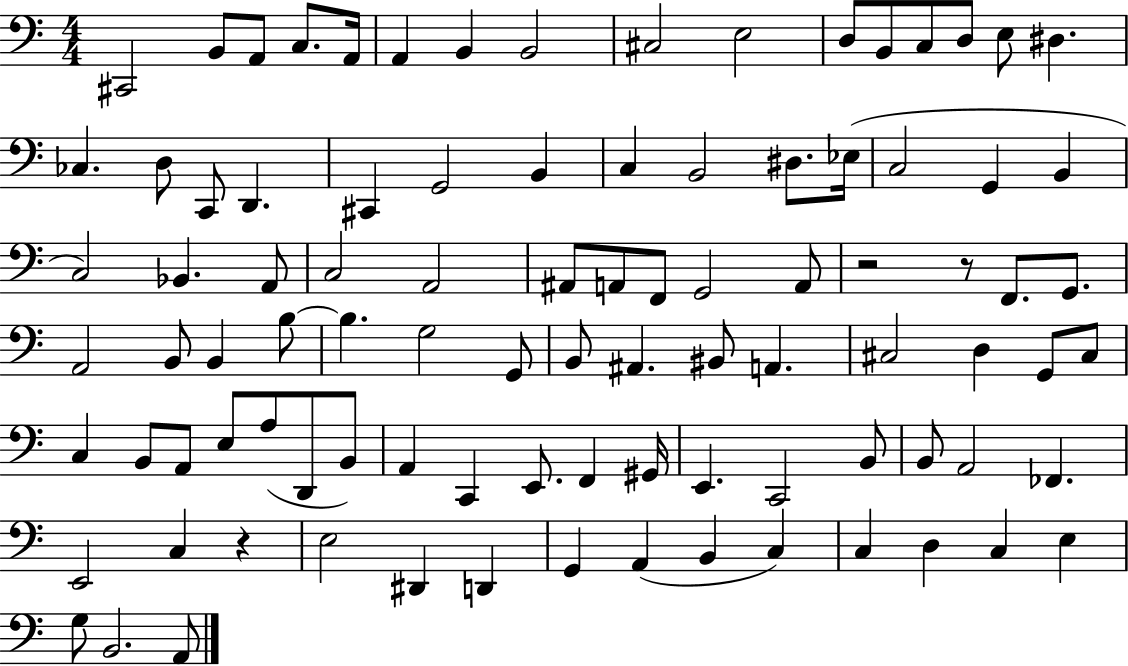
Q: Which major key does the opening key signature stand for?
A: C major